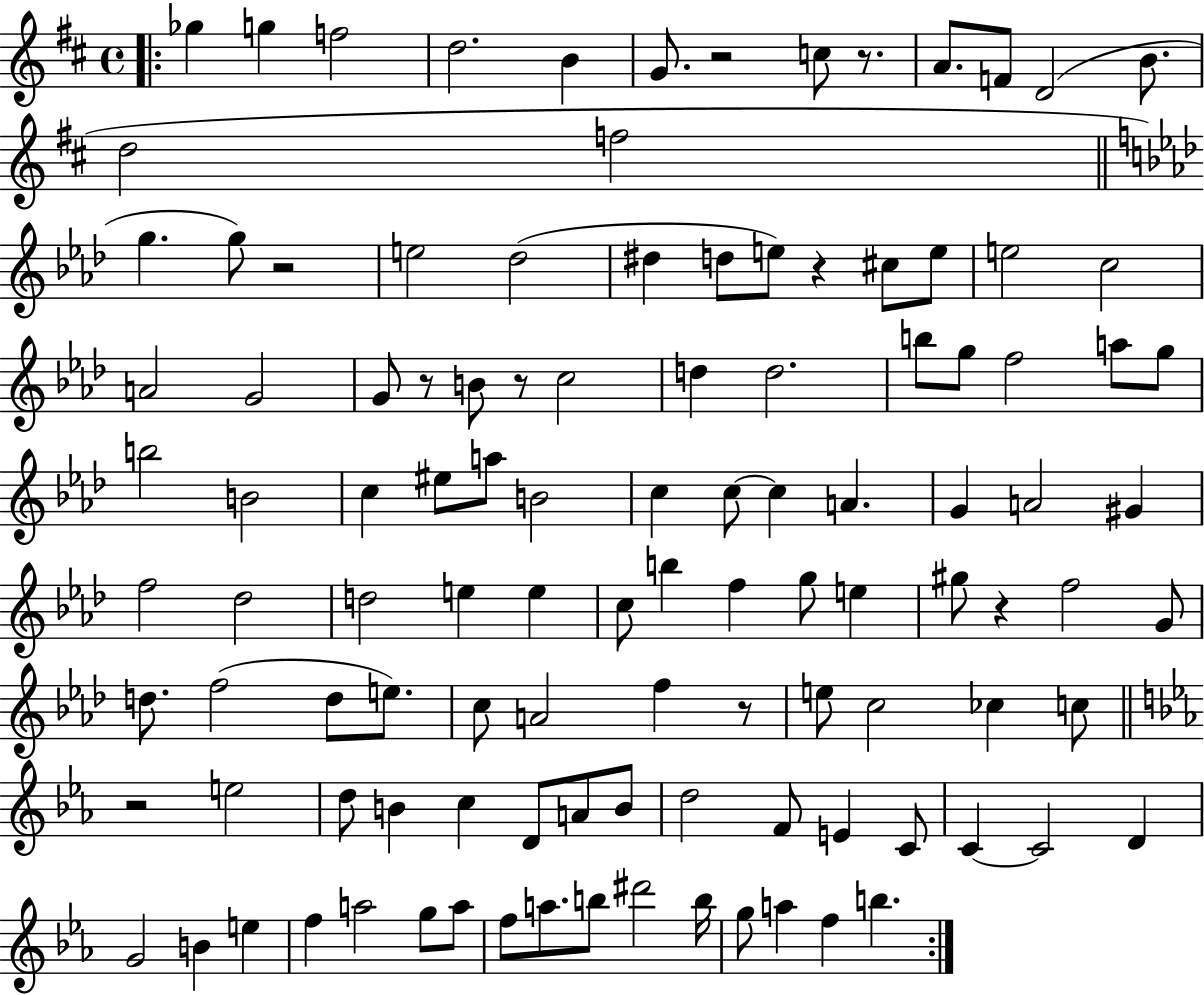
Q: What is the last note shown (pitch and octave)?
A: B5